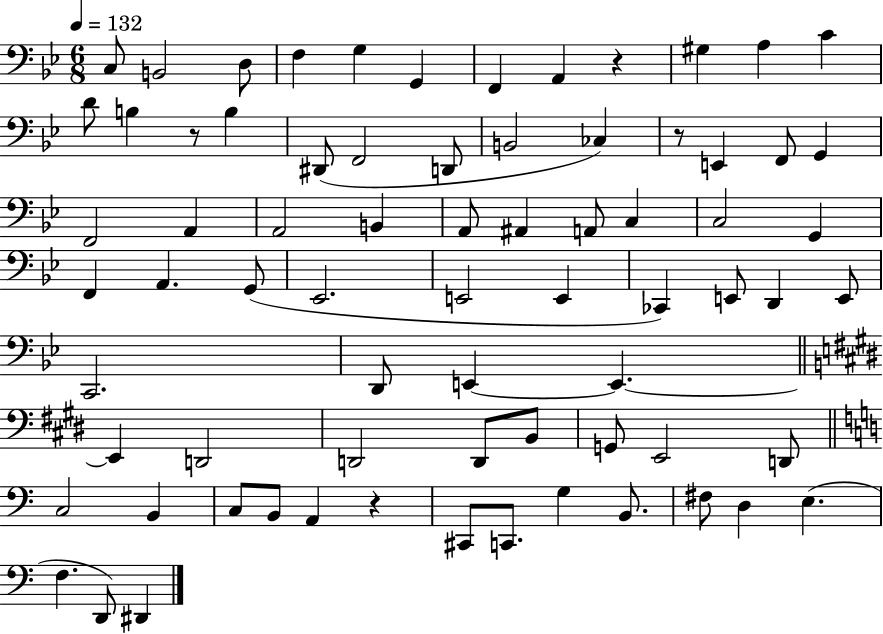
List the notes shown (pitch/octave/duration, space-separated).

C3/e B2/h D3/e F3/q G3/q G2/q F2/q A2/q R/q G#3/q A3/q C4/q D4/e B3/q R/e B3/q D#2/e F2/h D2/e B2/h Cb3/q R/e E2/q F2/e G2/q F2/h A2/q A2/h B2/q A2/e A#2/q A2/e C3/q C3/h G2/q F2/q A2/q. G2/e Eb2/h. E2/h E2/q Cb2/q E2/e D2/q E2/e C2/h. D2/e E2/q E2/q. E2/q D2/h D2/h D2/e B2/e G2/e E2/h D2/e C3/h B2/q C3/e B2/e A2/q R/q C#2/e C2/e. G3/q B2/e. F#3/e D3/q E3/q. F3/q. D2/e D#2/q